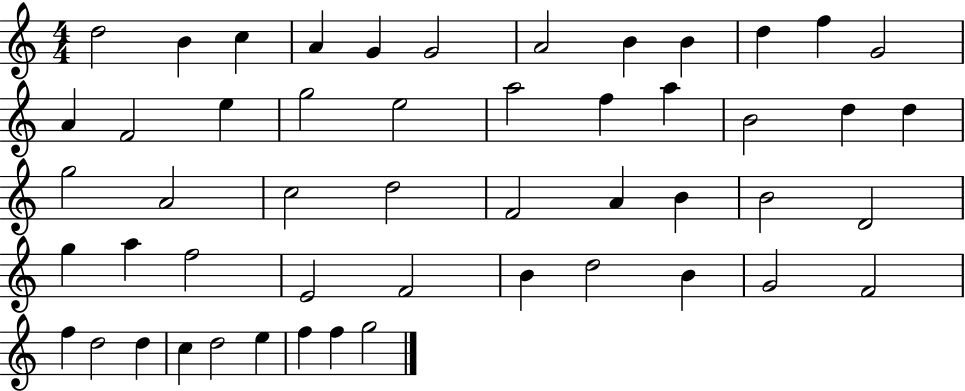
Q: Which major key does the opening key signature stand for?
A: C major